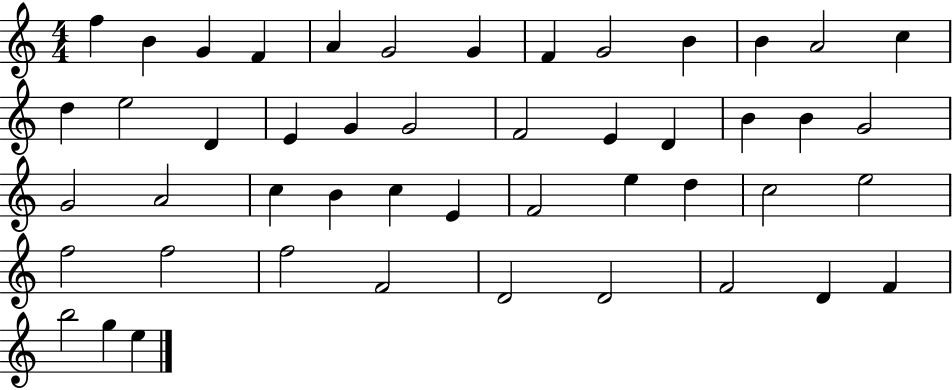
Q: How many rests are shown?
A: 0